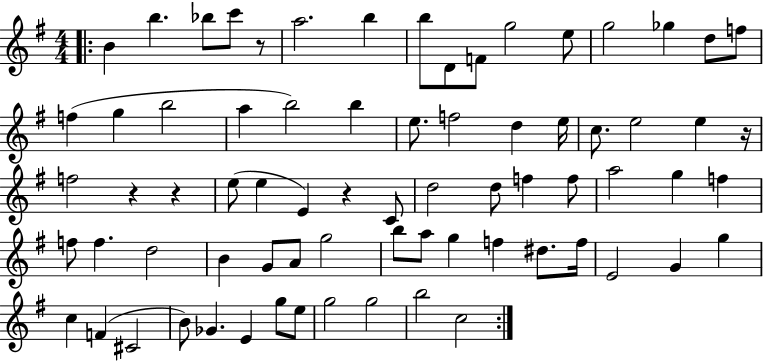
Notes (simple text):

B4/q B5/q. Bb5/e C6/e R/e A5/h. B5/q B5/e D4/e F4/e G5/h E5/e G5/h Gb5/q D5/e F5/e F5/q G5/q B5/h A5/q B5/h B5/q E5/e. F5/h D5/q E5/s C5/e. E5/h E5/q R/s F5/h R/q R/q E5/e E5/q E4/q R/q C4/e D5/h D5/e F5/q F5/e A5/h G5/q F5/q F5/e F5/q. D5/h B4/q G4/e A4/e G5/h B5/e A5/e G5/q F5/q D#5/e. F5/s E4/h G4/q G5/q C5/q F4/q C#4/h B4/e Gb4/q. E4/q G5/e E5/e G5/h G5/h B5/h C5/h